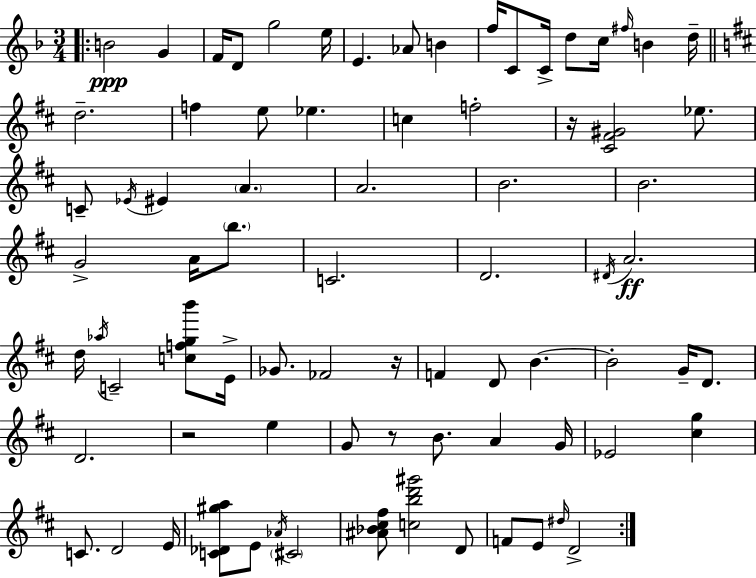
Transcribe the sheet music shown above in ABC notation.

X:1
T:
M:3/4
L:1/8
K:Dm
|: !ppp!=B4 G2 | F/2 D g4 e/2 | E3 _A =B2 | f/2 C !accent!C/2 d c/2 {^f/2} =B2 !tenuto!d/2 ||
K:D
!tenuto!d6 | =f2 e _e3 | =c2 .=f4 | z/2 [CF^G]4 _e3/2 |
!tenuto!=C {/_E/2} ^E2 A3 | A6 | B6 | B6 |
!accent!G4 A/2 b3/2 | =C6 | D6 | {/^D/2} !ff!A6 |
d/2 {/_a/2} !tenuto!=C4 [=c=fgb'] !accent!E/2 | _G3/2 _F4 z/2 | =F2 D B3- | .B4 !tenuto!G/2 D3/2 |
D6 | z4 e2 | G z B3/2 A2 G/2 | _E4 [cg]2 |
=C3/2 D4 E/2 | [=C_D^ga] E {/_A/2} ^C4 | [^A_Bcf] [=c=bd'^g']4 D | =F E {^d/2} !accent!=D4 :|